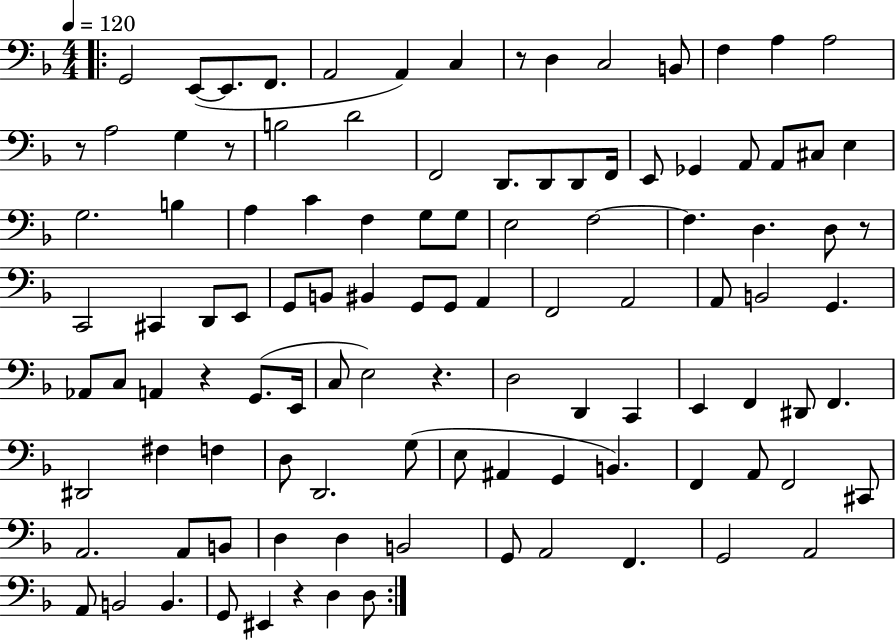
{
  \clef bass
  \numericTimeSignature
  \time 4/4
  \key f \major
  \tempo 4 = 120
  \repeat volta 2 { \bar ".|:" g,2 e,8~( e,8. f,8. | a,2 a,4) c4 | r8 d4 c2 b,8 | f4 a4 a2 | \break r8 a2 g4 r8 | b2 d'2 | f,2 d,8. d,8 d,8 f,16 | e,8 ges,4 a,8 a,8 cis8 e4 | \break g2. b4 | a4 c'4 f4 g8 g8 | e2 f2~ | f4. d4. d8 r8 | \break c,2 cis,4 d,8 e,8 | g,8 b,8 bis,4 g,8 g,8 a,4 | f,2 a,2 | a,8 b,2 g,4. | \break aes,8 c8 a,4 r4 g,8.( e,16 | c8 e2) r4. | d2 d,4 c,4 | e,4 f,4 dis,8 f,4. | \break dis,2 fis4 f4 | d8 d,2. g8( | e8 ais,4 g,4 b,4.) | f,4 a,8 f,2 cis,8 | \break a,2. a,8 b,8 | d4 d4 b,2 | g,8 a,2 f,4. | g,2 a,2 | \break a,8 b,2 b,4. | g,8 eis,4 r4 d4 d8 | }
}